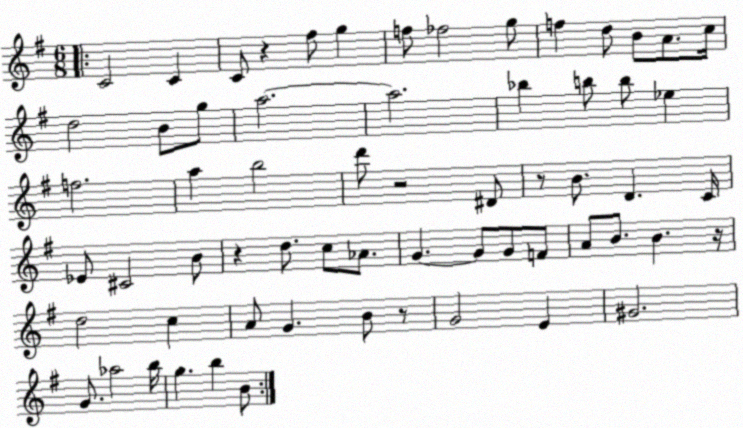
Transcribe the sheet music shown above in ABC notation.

X:1
T:
M:6/8
L:1/8
K:G
|: C4 C2 | C z2 f g2 | =f _f4 g | =f2 d B A3/2 c/2 |
d4 B g | a6- | a6 | _b2 =b =b _e2 |
=f6 | a2 b4 | d' z4 ^D | z B3/2 D3 C/2 |
_E ^C4 B | z2 d3/2 c _A3/2 | G3- G G =F | A B3/2 B3 z/2 |
d4 c2 | A G3 B z | G4 E2 | ^G6 |
G3/2 _a4 b/2 | g3 b2 B :|